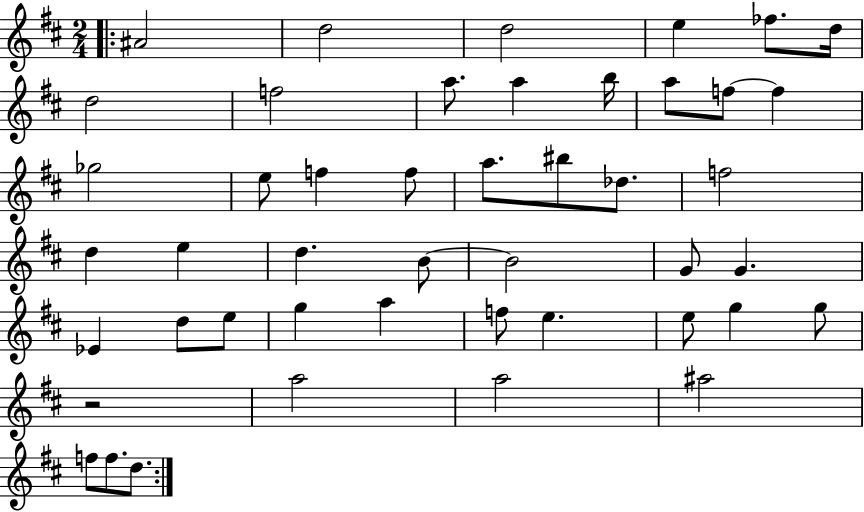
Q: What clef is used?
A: treble